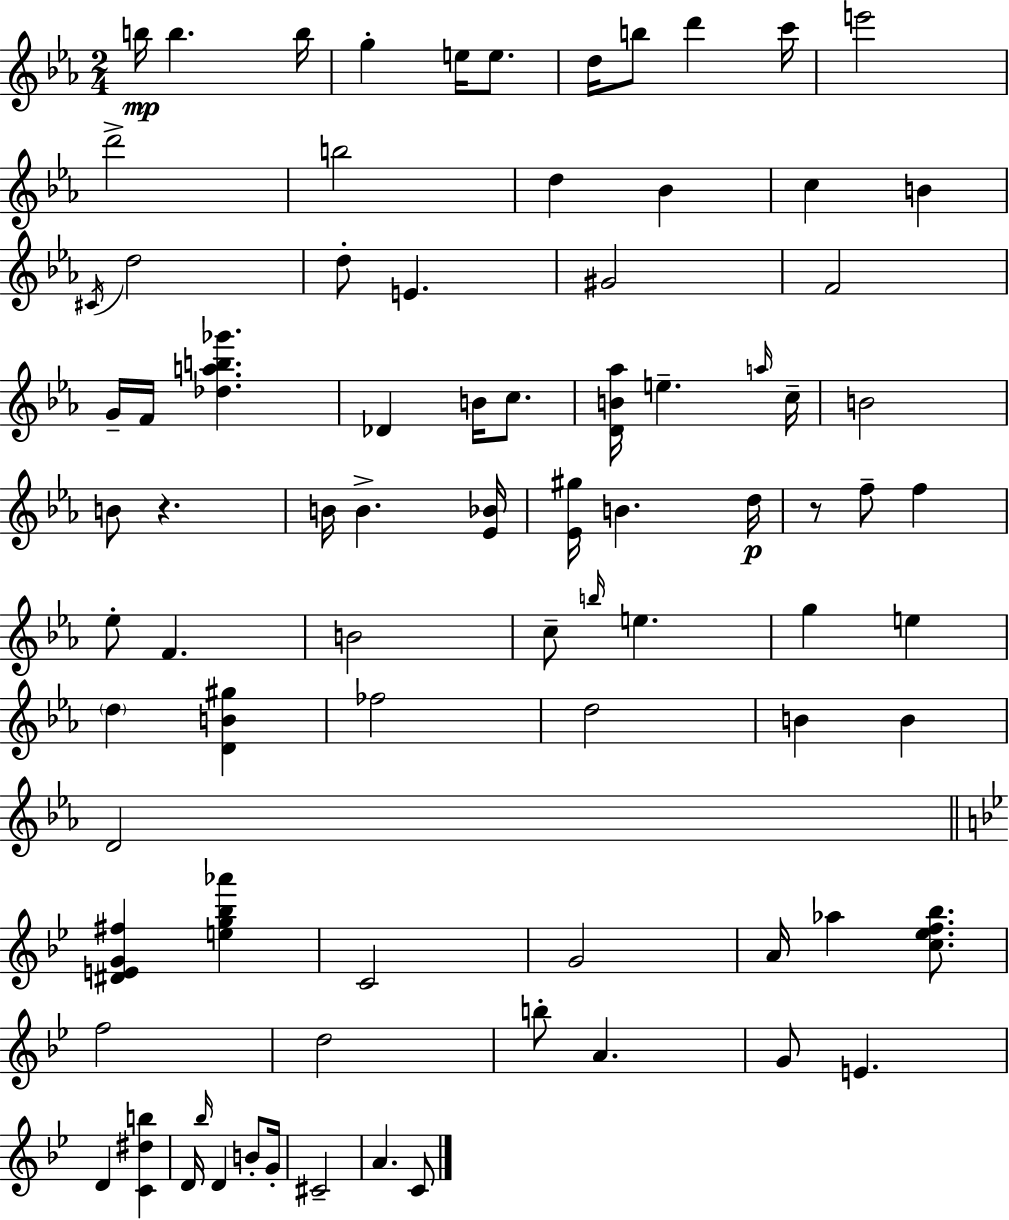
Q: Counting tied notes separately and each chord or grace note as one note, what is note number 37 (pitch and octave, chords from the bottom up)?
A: B4